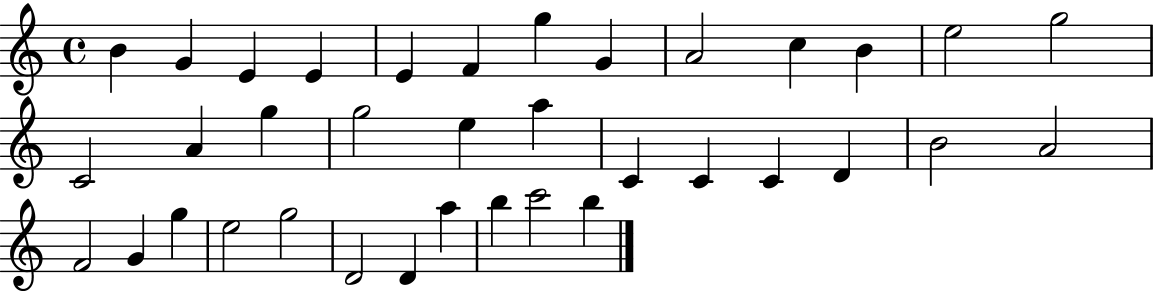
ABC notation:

X:1
T:
M:C
L:1/8
K:C
B2 G2 E2 E2 | E2 F2 g2 G2 | A4 c2 B2 | e4 g4 |
C4 A2 g2 | g4 e2 a2 | C2 C2 C2 D2 | B4 A4 |
F4 G2 g2 | e4 g4 | D4 D2 a2 | b2 c'4 b2 |]